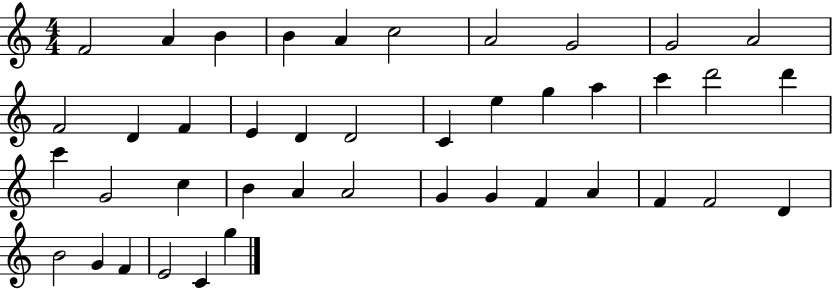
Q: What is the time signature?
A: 4/4